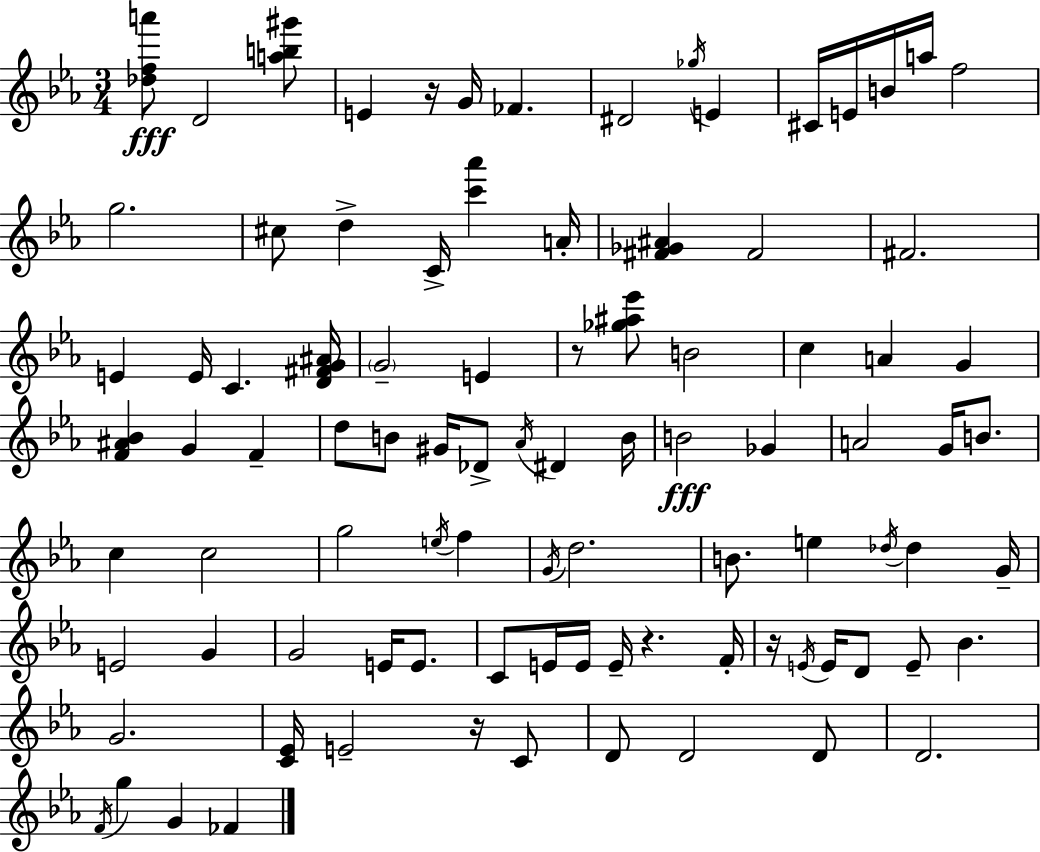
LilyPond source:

{
  \clef treble
  \numericTimeSignature
  \time 3/4
  \key ees \major
  <des'' f'' a'''>8\fff d'2 <a'' b'' gis'''>8 | e'4 r16 g'16 fes'4. | dis'2 \acciaccatura { ges''16 } e'4 | cis'16 e'16 b'16 a''16 f''2 | \break g''2. | cis''8 d''4-> c'16-> <c''' aes'''>4 a'16-. | <fis' ges' ais'>4 fis'2 | fis'2. | \break e'4 e'16 c'4. <d' fis' g' ais'>16 | \parenthesize g'2-- e'4 | r8 <ges'' ais'' ees'''>8 b'2 | c''4 a'4 g'4 | \break <f' ais' bes'>4 g'4 f'4-- | d''8 b'8 gis'16 des'8-> \acciaccatura { aes'16 } dis'4 b'16 | b'2\fff ges'4 | a'2 g'16 b'8. | \break c''4 c''2 | g''2 \acciaccatura { e''16 } f''4 | \acciaccatura { g'16 } d''2. | b'8. e''4 \acciaccatura { des''16 } des''4 g'16-- | \break e'2 g'4 | g'2 e'16 e'8. | c'8 e'16 e'16 e'16-- r4. f'16-. | r16 \acciaccatura { e'16 } e'16 d'8 e'8-- bes'4. | \break g'2. | <c' ees'>16 e'2-- r16 c'8 | d'8 d'2 d'8 | d'2. | \break \acciaccatura { f'16 } g''4 g'4 fes'4 | \bar "|."
}